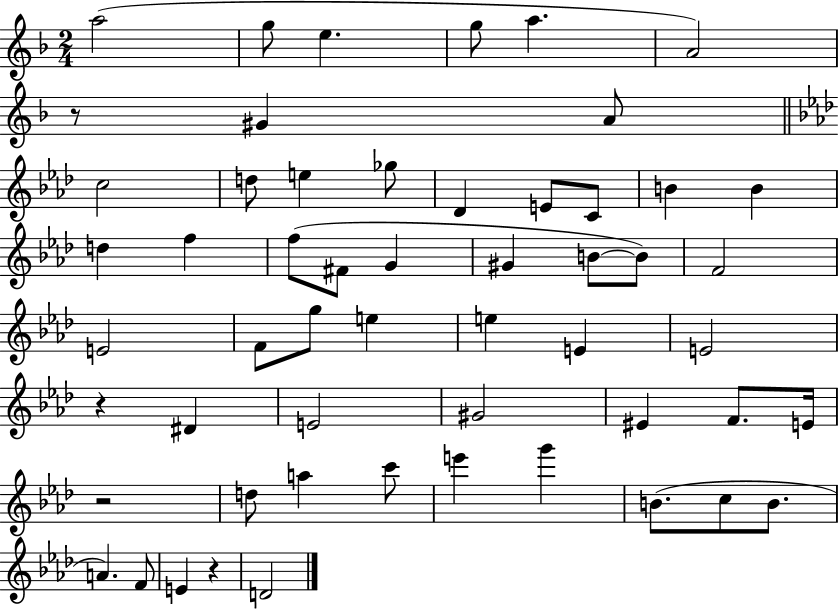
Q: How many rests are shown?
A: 4